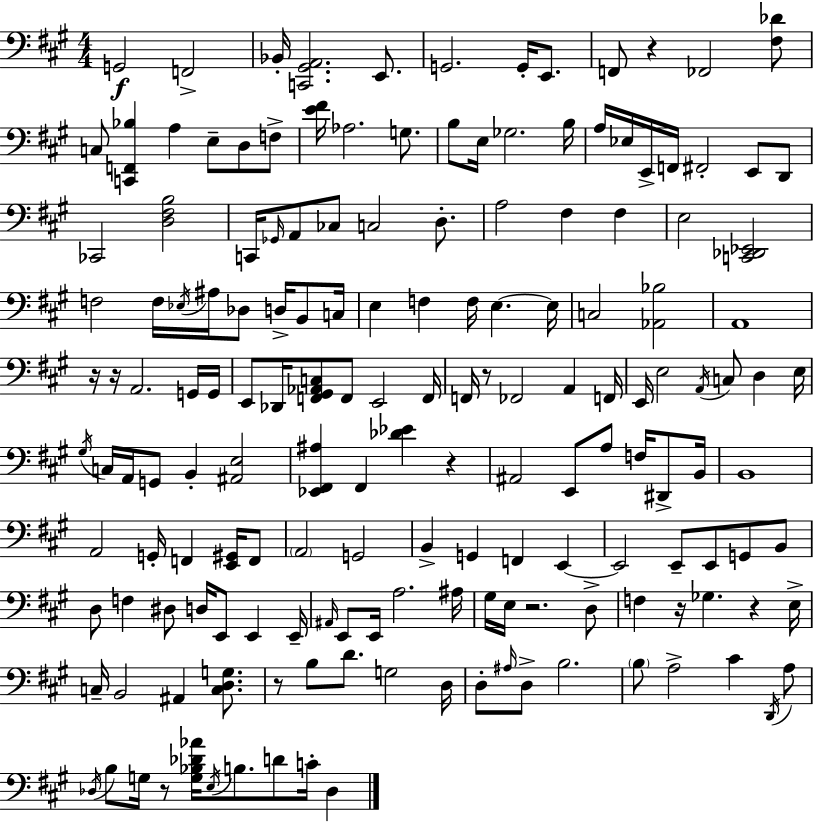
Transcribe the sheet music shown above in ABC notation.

X:1
T:
M:4/4
L:1/8
K:A clef=bass
!f!=G,,4 !accent!=F,,4 | ._B,,/2 [=C,,G,,A,,]6 E,,3/2 | =G,,6 .=G,,/2 E,,3/2 | =F,, z2 _F,,4 [^F,_D] |
=C, [=C,,=F,,_B,]2 A,2 !tenuto!E, D, !accent!=F, | [EF]/2 _A,6 =G,3/2 | B, E,/2 _G,6 B,/2 | A,/2 _E,/2 !accent!=E,,/2 =F,,/2 .^F,,4 =E,, D,, |
_C,,4 [D,F,B,]4 | =C,,/2 {_G,,/2} A,, _C, =C,4 .D,3/2 | A,4 F,2 F,2 | E,4 [=C,,_D,,_E,,]4 |
=F,4 =F,/2 {/_E,/2} ^A,/2 _D, !accent!=D,/2 B,, =C,/2 | E,2 =F,2 =F,/2 E,3- E,/2 | =C,4 [_A,,_B,]4 | A,,8 |
z/2 z/2 A,,6 =G,,/2 =G,,/2 | E,, _D,,/2 [=F,,G,,_A,,=C,] =F,, E,,4 =F,,/2 | =F,,/2 z _F,,4 A,,2 =F,,/2 | E,,/2 E,4 {/A,,/2} =C, D,2 E,/2 |
{/G,/2} =C,/2 A,,/2 =G,, .B,,2 [^A,,E,]4 | [_E,,F,,^A,]2 F,,2 [_D_E]2 z2 | ^A,,4 E,, =A, =F,/2 !accent!^D,, B,,/2 | B,,8 |
A,,4 .=G,,/2 =F,,2 [E,,^G,,]/2 =F,, | A,,4 =G,,4 | !accent!B,,2 =G,,2 =F,,2 E,,2- | E,,4 !tenuto!E,, E,, =G,, B,, |
D, =F,2 ^D, =D,/2 E,, E,,2 !tenuto!E,,/2 | {^A,,/2} E,, E,,/2 =A,6 ^A,/2 | G,/2 E,/2 z6 !accent!D, | =F,2 z/2 _G,3 z2 !accent!E,/2 |
!tenuto!=C,/2 B,,4 ^A,,2 [=C,D,=G,]3/2 | z B, D3/2 =G,4 D,/2 | .D, {^A,/2} !accent!D, B,6 | B, !accent!A,4 C2 {/D,,/2} A, |
{/_D,/2} B, =G,/2 z [=G,_B,_D_A]/2 {/E,/2} =B,3/2 =D .=C/2 _D,2 |]